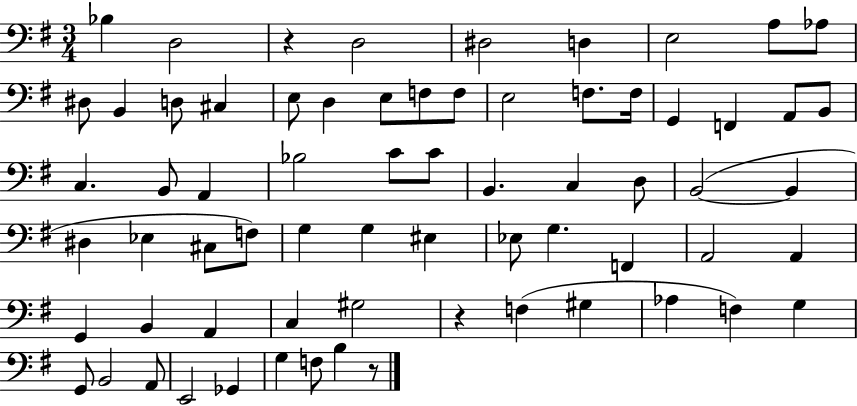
Bb3/q D3/h R/q D3/h D#3/h D3/q E3/h A3/e Ab3/e D#3/e B2/q D3/e C#3/q E3/e D3/q E3/e F3/e F3/e E3/h F3/e. F3/s G2/q F2/q A2/e B2/e C3/q. B2/e A2/q Bb3/h C4/e C4/e B2/q. C3/q D3/e B2/h B2/q D#3/q Eb3/q C#3/e F3/e G3/q G3/q E#3/q Eb3/e G3/q. F2/q A2/h A2/q G2/q B2/q A2/q C3/q G#3/h R/q F3/q G#3/q Ab3/q F3/q G3/q G2/e B2/h A2/e E2/h Gb2/q G3/q F3/e B3/q R/e